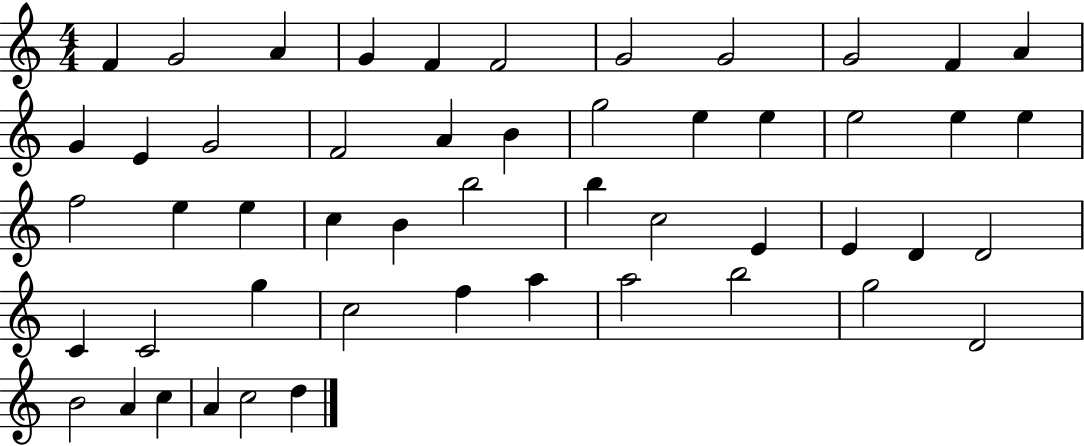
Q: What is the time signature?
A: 4/4